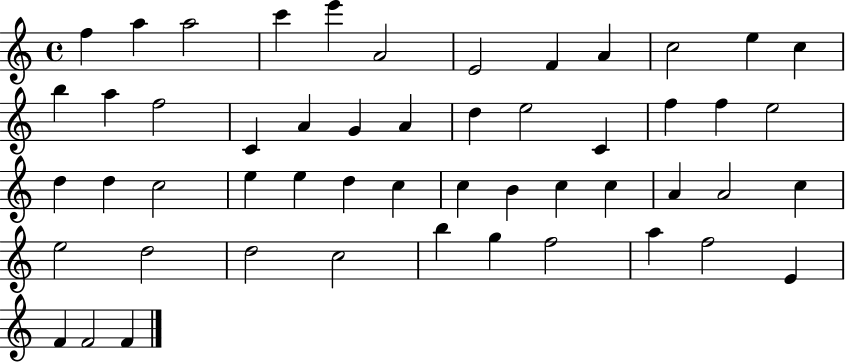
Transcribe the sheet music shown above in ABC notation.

X:1
T:
M:C
L:1/8
K:C
f2 a2 a4 | c'2 e'2 A4 | E4 F2 A2 | c4 e2 c2 |
b2 a2 f4 | C2 A2 G2 A2 | d2 e4 C2 | f2 f2 e4 |
d2 d2 c4 | e2 e2 d2 c2 | c2 B2 c2 c2 | A2 A4 c2 |
e4 d4 | d4 c4 | b2 g2 f4 | a2 f4 E2 |
F2 F4 F2 |]